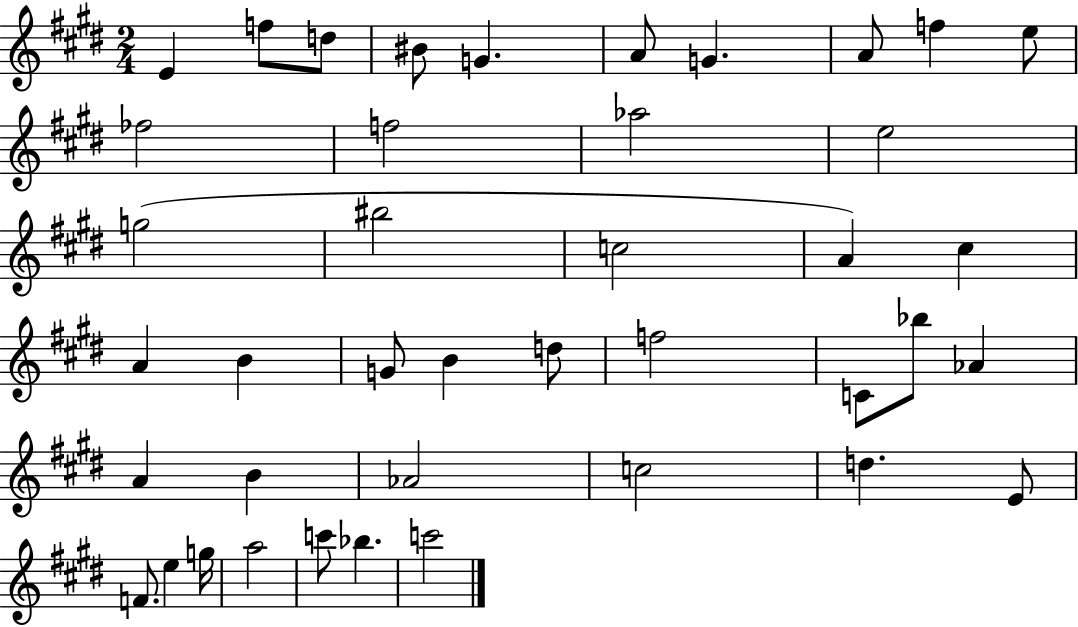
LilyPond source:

{
  \clef treble
  \numericTimeSignature
  \time 2/4
  \key e \major
  e'4 f''8 d''8 | bis'8 g'4. | a'8 g'4. | a'8 f''4 e''8 | \break fes''2 | f''2 | aes''2 | e''2 | \break g''2( | bis''2 | c''2 | a'4) cis''4 | \break a'4 b'4 | g'8 b'4 d''8 | f''2 | c'8 bes''8 aes'4 | \break a'4 b'4 | aes'2 | c''2 | d''4. e'8 | \break f'8. e''4 g''16 | a''2 | c'''8 bes''4. | c'''2 | \break \bar "|."
}